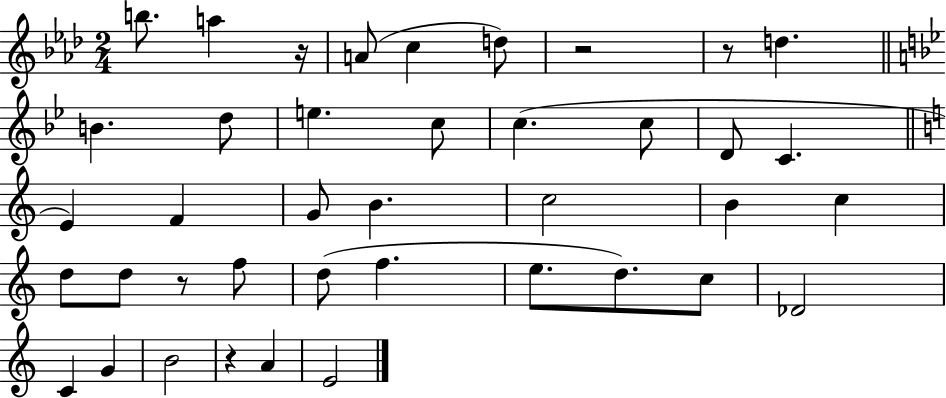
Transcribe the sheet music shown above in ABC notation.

X:1
T:
M:2/4
L:1/8
K:Ab
=b3/2 =a2 z/2 | (=A c2 =d) | z4 | z =d3 ||
K:Bb
=B3 d | =e3 c | (c3 c | D C3 ||
K:C
E2) F2 | G B3 | c4 | B2 c2 |
d d z f | (d f3 | e3/2 d3/2) c | _D4 |
C2 G2 | B4 | z2 A2 | E4 |]